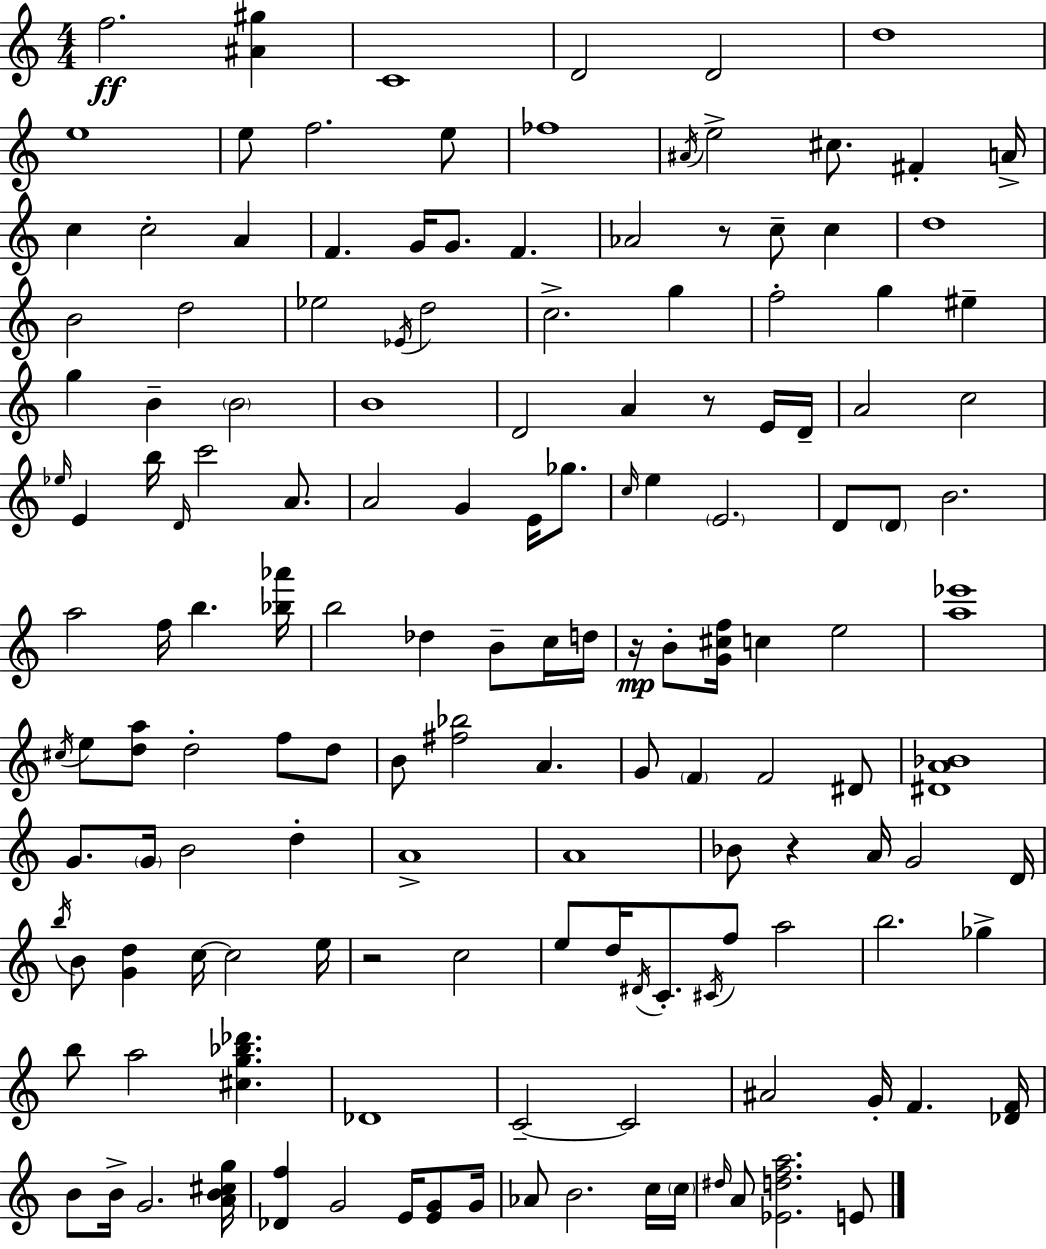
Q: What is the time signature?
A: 4/4